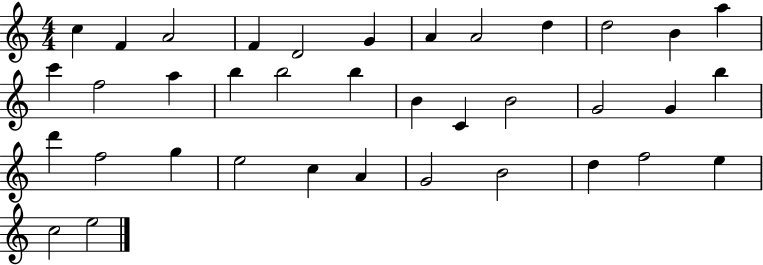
X:1
T:
M:4/4
L:1/8
K:C
c2 F2 A4 | F2 D4 G2 | A2 A4 d2 | d4 B2 a2 |
c'2 f4 a2 | b2 b4 b2 | B2 C2 B4 | G4 G2 b2 |
d'2 f4 g2 | e4 c2 A2 | G4 B4 | d2 f4 e2 |
c4 e4 |]